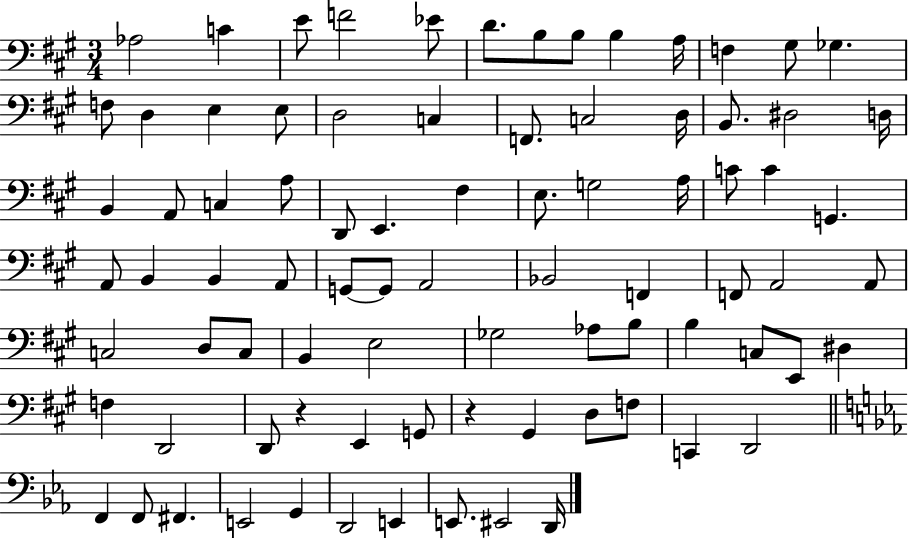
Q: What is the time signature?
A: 3/4